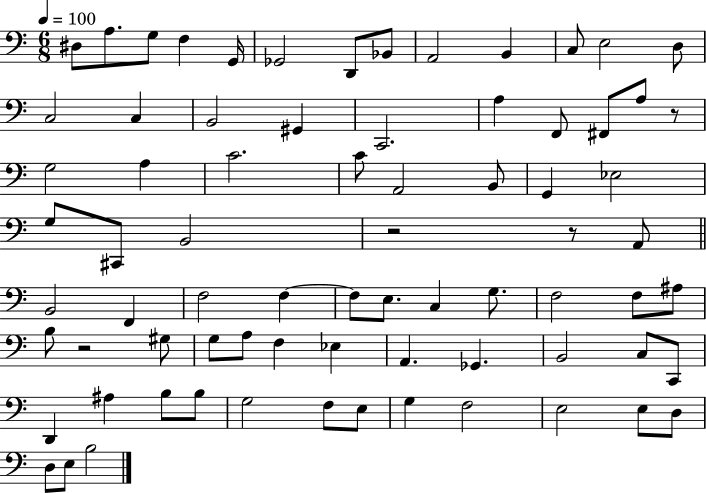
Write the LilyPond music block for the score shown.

{
  \clef bass
  \numericTimeSignature
  \time 6/8
  \key c \major
  \tempo 4 = 100
  dis8 a8. g8 f4 g,16 | ges,2 d,8 bes,8 | a,2 b,4 | c8 e2 d8 | \break c2 c4 | b,2 gis,4 | c,2. | a4 f,8 fis,8 a8 r8 | \break g2 a4 | c'2. | c'8 a,2 b,8 | g,4 ees2 | \break g8 cis,8 b,2 | r2 r8 a,8 | \bar "||" \break \key c \major b,2 f,4 | f2 f4~ | f8 e8. c4 g8. | f2 f8 ais8 | \break b8 r2 gis8 | g8 a8 f4 ees4 | a,4. ges,4. | b,2 c8 c,8 | \break d,4 ais4 b8 b8 | g2 f8 e8 | g4 f2 | e2 e8 d8 | \break d8 e8 b2 | \bar "|."
}